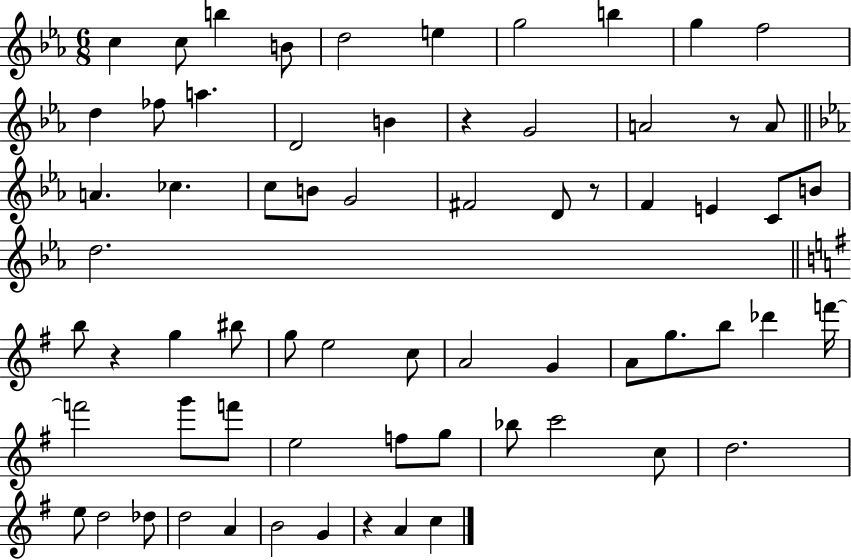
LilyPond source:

{
  \clef treble
  \numericTimeSignature
  \time 6/8
  \key ees \major
  c''4 c''8 b''4 b'8 | d''2 e''4 | g''2 b''4 | g''4 f''2 | \break d''4 fes''8 a''4. | d'2 b'4 | r4 g'2 | a'2 r8 a'8 | \break \bar "||" \break \key ees \major a'4. ces''4. | c''8 b'8 g'2 | fis'2 d'8 r8 | f'4 e'4 c'8 b'8 | \break d''2. | \bar "||" \break \key g \major b''8 r4 g''4 bis''8 | g''8 e''2 c''8 | a'2 g'4 | a'8 g''8. b''8 des'''4 f'''16~ | \break f'''2 g'''8 f'''8 | e''2 f''8 g''8 | bes''8 c'''2 c''8 | d''2. | \break e''8 d''2 des''8 | d''2 a'4 | b'2 g'4 | r4 a'4 c''4 | \break \bar "|."
}